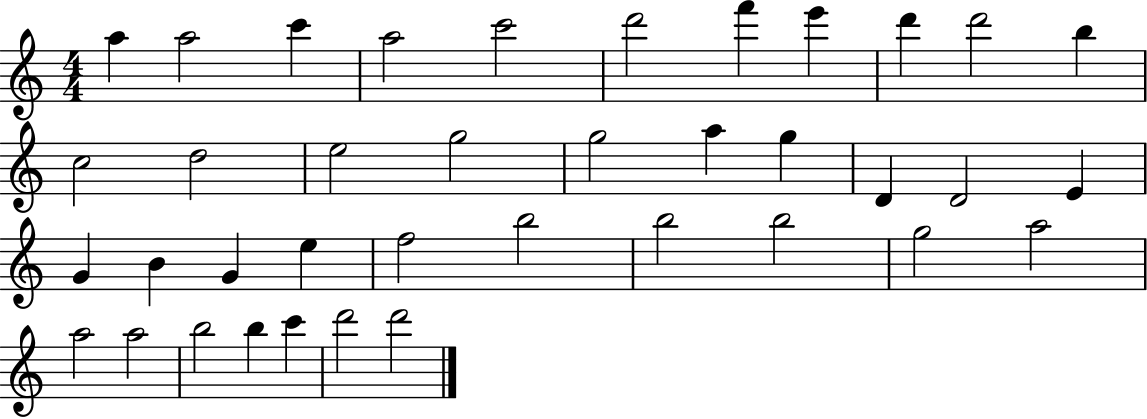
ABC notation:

X:1
T:
M:4/4
L:1/8
K:C
a2 a4 c'2 | a4 c'4 | d'4 f'2 e'2 | d'2 d'4 b2 |
c4 d4 | e4 g4 | g4 a2 g2 | D2 D4 E2 |
G2 B2 G2 e2 | f4 b4 | b4 b4 | g4 a4 |
a4 a4 | b4 b2 c'2 | d'4 d'4 |]